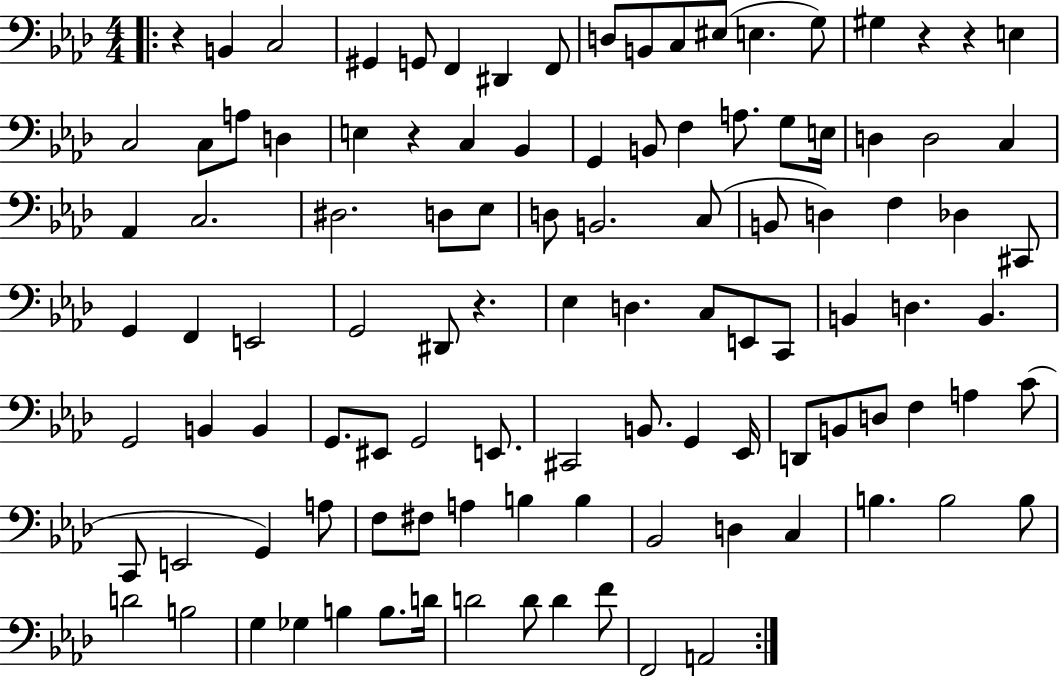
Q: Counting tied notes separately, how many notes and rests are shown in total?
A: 107